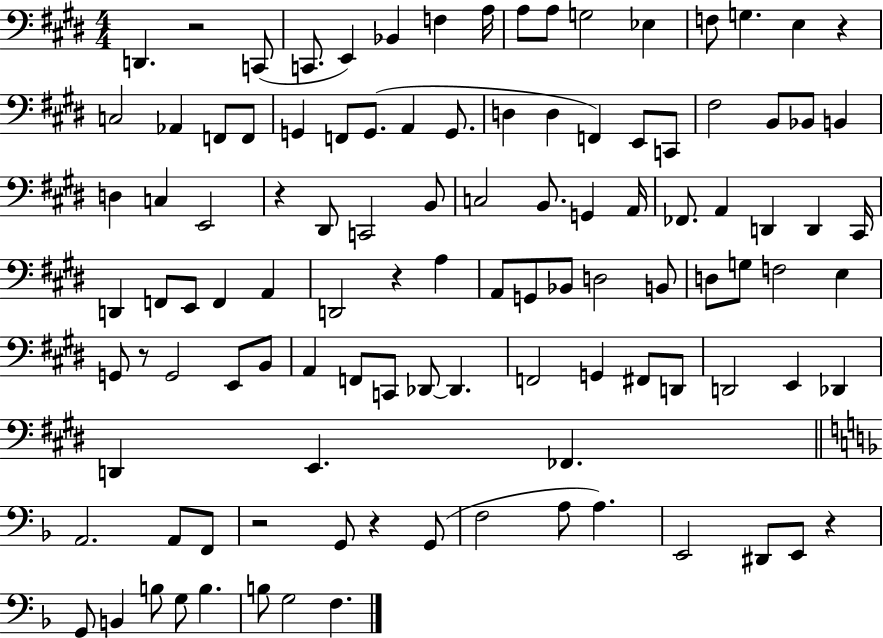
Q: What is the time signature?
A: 4/4